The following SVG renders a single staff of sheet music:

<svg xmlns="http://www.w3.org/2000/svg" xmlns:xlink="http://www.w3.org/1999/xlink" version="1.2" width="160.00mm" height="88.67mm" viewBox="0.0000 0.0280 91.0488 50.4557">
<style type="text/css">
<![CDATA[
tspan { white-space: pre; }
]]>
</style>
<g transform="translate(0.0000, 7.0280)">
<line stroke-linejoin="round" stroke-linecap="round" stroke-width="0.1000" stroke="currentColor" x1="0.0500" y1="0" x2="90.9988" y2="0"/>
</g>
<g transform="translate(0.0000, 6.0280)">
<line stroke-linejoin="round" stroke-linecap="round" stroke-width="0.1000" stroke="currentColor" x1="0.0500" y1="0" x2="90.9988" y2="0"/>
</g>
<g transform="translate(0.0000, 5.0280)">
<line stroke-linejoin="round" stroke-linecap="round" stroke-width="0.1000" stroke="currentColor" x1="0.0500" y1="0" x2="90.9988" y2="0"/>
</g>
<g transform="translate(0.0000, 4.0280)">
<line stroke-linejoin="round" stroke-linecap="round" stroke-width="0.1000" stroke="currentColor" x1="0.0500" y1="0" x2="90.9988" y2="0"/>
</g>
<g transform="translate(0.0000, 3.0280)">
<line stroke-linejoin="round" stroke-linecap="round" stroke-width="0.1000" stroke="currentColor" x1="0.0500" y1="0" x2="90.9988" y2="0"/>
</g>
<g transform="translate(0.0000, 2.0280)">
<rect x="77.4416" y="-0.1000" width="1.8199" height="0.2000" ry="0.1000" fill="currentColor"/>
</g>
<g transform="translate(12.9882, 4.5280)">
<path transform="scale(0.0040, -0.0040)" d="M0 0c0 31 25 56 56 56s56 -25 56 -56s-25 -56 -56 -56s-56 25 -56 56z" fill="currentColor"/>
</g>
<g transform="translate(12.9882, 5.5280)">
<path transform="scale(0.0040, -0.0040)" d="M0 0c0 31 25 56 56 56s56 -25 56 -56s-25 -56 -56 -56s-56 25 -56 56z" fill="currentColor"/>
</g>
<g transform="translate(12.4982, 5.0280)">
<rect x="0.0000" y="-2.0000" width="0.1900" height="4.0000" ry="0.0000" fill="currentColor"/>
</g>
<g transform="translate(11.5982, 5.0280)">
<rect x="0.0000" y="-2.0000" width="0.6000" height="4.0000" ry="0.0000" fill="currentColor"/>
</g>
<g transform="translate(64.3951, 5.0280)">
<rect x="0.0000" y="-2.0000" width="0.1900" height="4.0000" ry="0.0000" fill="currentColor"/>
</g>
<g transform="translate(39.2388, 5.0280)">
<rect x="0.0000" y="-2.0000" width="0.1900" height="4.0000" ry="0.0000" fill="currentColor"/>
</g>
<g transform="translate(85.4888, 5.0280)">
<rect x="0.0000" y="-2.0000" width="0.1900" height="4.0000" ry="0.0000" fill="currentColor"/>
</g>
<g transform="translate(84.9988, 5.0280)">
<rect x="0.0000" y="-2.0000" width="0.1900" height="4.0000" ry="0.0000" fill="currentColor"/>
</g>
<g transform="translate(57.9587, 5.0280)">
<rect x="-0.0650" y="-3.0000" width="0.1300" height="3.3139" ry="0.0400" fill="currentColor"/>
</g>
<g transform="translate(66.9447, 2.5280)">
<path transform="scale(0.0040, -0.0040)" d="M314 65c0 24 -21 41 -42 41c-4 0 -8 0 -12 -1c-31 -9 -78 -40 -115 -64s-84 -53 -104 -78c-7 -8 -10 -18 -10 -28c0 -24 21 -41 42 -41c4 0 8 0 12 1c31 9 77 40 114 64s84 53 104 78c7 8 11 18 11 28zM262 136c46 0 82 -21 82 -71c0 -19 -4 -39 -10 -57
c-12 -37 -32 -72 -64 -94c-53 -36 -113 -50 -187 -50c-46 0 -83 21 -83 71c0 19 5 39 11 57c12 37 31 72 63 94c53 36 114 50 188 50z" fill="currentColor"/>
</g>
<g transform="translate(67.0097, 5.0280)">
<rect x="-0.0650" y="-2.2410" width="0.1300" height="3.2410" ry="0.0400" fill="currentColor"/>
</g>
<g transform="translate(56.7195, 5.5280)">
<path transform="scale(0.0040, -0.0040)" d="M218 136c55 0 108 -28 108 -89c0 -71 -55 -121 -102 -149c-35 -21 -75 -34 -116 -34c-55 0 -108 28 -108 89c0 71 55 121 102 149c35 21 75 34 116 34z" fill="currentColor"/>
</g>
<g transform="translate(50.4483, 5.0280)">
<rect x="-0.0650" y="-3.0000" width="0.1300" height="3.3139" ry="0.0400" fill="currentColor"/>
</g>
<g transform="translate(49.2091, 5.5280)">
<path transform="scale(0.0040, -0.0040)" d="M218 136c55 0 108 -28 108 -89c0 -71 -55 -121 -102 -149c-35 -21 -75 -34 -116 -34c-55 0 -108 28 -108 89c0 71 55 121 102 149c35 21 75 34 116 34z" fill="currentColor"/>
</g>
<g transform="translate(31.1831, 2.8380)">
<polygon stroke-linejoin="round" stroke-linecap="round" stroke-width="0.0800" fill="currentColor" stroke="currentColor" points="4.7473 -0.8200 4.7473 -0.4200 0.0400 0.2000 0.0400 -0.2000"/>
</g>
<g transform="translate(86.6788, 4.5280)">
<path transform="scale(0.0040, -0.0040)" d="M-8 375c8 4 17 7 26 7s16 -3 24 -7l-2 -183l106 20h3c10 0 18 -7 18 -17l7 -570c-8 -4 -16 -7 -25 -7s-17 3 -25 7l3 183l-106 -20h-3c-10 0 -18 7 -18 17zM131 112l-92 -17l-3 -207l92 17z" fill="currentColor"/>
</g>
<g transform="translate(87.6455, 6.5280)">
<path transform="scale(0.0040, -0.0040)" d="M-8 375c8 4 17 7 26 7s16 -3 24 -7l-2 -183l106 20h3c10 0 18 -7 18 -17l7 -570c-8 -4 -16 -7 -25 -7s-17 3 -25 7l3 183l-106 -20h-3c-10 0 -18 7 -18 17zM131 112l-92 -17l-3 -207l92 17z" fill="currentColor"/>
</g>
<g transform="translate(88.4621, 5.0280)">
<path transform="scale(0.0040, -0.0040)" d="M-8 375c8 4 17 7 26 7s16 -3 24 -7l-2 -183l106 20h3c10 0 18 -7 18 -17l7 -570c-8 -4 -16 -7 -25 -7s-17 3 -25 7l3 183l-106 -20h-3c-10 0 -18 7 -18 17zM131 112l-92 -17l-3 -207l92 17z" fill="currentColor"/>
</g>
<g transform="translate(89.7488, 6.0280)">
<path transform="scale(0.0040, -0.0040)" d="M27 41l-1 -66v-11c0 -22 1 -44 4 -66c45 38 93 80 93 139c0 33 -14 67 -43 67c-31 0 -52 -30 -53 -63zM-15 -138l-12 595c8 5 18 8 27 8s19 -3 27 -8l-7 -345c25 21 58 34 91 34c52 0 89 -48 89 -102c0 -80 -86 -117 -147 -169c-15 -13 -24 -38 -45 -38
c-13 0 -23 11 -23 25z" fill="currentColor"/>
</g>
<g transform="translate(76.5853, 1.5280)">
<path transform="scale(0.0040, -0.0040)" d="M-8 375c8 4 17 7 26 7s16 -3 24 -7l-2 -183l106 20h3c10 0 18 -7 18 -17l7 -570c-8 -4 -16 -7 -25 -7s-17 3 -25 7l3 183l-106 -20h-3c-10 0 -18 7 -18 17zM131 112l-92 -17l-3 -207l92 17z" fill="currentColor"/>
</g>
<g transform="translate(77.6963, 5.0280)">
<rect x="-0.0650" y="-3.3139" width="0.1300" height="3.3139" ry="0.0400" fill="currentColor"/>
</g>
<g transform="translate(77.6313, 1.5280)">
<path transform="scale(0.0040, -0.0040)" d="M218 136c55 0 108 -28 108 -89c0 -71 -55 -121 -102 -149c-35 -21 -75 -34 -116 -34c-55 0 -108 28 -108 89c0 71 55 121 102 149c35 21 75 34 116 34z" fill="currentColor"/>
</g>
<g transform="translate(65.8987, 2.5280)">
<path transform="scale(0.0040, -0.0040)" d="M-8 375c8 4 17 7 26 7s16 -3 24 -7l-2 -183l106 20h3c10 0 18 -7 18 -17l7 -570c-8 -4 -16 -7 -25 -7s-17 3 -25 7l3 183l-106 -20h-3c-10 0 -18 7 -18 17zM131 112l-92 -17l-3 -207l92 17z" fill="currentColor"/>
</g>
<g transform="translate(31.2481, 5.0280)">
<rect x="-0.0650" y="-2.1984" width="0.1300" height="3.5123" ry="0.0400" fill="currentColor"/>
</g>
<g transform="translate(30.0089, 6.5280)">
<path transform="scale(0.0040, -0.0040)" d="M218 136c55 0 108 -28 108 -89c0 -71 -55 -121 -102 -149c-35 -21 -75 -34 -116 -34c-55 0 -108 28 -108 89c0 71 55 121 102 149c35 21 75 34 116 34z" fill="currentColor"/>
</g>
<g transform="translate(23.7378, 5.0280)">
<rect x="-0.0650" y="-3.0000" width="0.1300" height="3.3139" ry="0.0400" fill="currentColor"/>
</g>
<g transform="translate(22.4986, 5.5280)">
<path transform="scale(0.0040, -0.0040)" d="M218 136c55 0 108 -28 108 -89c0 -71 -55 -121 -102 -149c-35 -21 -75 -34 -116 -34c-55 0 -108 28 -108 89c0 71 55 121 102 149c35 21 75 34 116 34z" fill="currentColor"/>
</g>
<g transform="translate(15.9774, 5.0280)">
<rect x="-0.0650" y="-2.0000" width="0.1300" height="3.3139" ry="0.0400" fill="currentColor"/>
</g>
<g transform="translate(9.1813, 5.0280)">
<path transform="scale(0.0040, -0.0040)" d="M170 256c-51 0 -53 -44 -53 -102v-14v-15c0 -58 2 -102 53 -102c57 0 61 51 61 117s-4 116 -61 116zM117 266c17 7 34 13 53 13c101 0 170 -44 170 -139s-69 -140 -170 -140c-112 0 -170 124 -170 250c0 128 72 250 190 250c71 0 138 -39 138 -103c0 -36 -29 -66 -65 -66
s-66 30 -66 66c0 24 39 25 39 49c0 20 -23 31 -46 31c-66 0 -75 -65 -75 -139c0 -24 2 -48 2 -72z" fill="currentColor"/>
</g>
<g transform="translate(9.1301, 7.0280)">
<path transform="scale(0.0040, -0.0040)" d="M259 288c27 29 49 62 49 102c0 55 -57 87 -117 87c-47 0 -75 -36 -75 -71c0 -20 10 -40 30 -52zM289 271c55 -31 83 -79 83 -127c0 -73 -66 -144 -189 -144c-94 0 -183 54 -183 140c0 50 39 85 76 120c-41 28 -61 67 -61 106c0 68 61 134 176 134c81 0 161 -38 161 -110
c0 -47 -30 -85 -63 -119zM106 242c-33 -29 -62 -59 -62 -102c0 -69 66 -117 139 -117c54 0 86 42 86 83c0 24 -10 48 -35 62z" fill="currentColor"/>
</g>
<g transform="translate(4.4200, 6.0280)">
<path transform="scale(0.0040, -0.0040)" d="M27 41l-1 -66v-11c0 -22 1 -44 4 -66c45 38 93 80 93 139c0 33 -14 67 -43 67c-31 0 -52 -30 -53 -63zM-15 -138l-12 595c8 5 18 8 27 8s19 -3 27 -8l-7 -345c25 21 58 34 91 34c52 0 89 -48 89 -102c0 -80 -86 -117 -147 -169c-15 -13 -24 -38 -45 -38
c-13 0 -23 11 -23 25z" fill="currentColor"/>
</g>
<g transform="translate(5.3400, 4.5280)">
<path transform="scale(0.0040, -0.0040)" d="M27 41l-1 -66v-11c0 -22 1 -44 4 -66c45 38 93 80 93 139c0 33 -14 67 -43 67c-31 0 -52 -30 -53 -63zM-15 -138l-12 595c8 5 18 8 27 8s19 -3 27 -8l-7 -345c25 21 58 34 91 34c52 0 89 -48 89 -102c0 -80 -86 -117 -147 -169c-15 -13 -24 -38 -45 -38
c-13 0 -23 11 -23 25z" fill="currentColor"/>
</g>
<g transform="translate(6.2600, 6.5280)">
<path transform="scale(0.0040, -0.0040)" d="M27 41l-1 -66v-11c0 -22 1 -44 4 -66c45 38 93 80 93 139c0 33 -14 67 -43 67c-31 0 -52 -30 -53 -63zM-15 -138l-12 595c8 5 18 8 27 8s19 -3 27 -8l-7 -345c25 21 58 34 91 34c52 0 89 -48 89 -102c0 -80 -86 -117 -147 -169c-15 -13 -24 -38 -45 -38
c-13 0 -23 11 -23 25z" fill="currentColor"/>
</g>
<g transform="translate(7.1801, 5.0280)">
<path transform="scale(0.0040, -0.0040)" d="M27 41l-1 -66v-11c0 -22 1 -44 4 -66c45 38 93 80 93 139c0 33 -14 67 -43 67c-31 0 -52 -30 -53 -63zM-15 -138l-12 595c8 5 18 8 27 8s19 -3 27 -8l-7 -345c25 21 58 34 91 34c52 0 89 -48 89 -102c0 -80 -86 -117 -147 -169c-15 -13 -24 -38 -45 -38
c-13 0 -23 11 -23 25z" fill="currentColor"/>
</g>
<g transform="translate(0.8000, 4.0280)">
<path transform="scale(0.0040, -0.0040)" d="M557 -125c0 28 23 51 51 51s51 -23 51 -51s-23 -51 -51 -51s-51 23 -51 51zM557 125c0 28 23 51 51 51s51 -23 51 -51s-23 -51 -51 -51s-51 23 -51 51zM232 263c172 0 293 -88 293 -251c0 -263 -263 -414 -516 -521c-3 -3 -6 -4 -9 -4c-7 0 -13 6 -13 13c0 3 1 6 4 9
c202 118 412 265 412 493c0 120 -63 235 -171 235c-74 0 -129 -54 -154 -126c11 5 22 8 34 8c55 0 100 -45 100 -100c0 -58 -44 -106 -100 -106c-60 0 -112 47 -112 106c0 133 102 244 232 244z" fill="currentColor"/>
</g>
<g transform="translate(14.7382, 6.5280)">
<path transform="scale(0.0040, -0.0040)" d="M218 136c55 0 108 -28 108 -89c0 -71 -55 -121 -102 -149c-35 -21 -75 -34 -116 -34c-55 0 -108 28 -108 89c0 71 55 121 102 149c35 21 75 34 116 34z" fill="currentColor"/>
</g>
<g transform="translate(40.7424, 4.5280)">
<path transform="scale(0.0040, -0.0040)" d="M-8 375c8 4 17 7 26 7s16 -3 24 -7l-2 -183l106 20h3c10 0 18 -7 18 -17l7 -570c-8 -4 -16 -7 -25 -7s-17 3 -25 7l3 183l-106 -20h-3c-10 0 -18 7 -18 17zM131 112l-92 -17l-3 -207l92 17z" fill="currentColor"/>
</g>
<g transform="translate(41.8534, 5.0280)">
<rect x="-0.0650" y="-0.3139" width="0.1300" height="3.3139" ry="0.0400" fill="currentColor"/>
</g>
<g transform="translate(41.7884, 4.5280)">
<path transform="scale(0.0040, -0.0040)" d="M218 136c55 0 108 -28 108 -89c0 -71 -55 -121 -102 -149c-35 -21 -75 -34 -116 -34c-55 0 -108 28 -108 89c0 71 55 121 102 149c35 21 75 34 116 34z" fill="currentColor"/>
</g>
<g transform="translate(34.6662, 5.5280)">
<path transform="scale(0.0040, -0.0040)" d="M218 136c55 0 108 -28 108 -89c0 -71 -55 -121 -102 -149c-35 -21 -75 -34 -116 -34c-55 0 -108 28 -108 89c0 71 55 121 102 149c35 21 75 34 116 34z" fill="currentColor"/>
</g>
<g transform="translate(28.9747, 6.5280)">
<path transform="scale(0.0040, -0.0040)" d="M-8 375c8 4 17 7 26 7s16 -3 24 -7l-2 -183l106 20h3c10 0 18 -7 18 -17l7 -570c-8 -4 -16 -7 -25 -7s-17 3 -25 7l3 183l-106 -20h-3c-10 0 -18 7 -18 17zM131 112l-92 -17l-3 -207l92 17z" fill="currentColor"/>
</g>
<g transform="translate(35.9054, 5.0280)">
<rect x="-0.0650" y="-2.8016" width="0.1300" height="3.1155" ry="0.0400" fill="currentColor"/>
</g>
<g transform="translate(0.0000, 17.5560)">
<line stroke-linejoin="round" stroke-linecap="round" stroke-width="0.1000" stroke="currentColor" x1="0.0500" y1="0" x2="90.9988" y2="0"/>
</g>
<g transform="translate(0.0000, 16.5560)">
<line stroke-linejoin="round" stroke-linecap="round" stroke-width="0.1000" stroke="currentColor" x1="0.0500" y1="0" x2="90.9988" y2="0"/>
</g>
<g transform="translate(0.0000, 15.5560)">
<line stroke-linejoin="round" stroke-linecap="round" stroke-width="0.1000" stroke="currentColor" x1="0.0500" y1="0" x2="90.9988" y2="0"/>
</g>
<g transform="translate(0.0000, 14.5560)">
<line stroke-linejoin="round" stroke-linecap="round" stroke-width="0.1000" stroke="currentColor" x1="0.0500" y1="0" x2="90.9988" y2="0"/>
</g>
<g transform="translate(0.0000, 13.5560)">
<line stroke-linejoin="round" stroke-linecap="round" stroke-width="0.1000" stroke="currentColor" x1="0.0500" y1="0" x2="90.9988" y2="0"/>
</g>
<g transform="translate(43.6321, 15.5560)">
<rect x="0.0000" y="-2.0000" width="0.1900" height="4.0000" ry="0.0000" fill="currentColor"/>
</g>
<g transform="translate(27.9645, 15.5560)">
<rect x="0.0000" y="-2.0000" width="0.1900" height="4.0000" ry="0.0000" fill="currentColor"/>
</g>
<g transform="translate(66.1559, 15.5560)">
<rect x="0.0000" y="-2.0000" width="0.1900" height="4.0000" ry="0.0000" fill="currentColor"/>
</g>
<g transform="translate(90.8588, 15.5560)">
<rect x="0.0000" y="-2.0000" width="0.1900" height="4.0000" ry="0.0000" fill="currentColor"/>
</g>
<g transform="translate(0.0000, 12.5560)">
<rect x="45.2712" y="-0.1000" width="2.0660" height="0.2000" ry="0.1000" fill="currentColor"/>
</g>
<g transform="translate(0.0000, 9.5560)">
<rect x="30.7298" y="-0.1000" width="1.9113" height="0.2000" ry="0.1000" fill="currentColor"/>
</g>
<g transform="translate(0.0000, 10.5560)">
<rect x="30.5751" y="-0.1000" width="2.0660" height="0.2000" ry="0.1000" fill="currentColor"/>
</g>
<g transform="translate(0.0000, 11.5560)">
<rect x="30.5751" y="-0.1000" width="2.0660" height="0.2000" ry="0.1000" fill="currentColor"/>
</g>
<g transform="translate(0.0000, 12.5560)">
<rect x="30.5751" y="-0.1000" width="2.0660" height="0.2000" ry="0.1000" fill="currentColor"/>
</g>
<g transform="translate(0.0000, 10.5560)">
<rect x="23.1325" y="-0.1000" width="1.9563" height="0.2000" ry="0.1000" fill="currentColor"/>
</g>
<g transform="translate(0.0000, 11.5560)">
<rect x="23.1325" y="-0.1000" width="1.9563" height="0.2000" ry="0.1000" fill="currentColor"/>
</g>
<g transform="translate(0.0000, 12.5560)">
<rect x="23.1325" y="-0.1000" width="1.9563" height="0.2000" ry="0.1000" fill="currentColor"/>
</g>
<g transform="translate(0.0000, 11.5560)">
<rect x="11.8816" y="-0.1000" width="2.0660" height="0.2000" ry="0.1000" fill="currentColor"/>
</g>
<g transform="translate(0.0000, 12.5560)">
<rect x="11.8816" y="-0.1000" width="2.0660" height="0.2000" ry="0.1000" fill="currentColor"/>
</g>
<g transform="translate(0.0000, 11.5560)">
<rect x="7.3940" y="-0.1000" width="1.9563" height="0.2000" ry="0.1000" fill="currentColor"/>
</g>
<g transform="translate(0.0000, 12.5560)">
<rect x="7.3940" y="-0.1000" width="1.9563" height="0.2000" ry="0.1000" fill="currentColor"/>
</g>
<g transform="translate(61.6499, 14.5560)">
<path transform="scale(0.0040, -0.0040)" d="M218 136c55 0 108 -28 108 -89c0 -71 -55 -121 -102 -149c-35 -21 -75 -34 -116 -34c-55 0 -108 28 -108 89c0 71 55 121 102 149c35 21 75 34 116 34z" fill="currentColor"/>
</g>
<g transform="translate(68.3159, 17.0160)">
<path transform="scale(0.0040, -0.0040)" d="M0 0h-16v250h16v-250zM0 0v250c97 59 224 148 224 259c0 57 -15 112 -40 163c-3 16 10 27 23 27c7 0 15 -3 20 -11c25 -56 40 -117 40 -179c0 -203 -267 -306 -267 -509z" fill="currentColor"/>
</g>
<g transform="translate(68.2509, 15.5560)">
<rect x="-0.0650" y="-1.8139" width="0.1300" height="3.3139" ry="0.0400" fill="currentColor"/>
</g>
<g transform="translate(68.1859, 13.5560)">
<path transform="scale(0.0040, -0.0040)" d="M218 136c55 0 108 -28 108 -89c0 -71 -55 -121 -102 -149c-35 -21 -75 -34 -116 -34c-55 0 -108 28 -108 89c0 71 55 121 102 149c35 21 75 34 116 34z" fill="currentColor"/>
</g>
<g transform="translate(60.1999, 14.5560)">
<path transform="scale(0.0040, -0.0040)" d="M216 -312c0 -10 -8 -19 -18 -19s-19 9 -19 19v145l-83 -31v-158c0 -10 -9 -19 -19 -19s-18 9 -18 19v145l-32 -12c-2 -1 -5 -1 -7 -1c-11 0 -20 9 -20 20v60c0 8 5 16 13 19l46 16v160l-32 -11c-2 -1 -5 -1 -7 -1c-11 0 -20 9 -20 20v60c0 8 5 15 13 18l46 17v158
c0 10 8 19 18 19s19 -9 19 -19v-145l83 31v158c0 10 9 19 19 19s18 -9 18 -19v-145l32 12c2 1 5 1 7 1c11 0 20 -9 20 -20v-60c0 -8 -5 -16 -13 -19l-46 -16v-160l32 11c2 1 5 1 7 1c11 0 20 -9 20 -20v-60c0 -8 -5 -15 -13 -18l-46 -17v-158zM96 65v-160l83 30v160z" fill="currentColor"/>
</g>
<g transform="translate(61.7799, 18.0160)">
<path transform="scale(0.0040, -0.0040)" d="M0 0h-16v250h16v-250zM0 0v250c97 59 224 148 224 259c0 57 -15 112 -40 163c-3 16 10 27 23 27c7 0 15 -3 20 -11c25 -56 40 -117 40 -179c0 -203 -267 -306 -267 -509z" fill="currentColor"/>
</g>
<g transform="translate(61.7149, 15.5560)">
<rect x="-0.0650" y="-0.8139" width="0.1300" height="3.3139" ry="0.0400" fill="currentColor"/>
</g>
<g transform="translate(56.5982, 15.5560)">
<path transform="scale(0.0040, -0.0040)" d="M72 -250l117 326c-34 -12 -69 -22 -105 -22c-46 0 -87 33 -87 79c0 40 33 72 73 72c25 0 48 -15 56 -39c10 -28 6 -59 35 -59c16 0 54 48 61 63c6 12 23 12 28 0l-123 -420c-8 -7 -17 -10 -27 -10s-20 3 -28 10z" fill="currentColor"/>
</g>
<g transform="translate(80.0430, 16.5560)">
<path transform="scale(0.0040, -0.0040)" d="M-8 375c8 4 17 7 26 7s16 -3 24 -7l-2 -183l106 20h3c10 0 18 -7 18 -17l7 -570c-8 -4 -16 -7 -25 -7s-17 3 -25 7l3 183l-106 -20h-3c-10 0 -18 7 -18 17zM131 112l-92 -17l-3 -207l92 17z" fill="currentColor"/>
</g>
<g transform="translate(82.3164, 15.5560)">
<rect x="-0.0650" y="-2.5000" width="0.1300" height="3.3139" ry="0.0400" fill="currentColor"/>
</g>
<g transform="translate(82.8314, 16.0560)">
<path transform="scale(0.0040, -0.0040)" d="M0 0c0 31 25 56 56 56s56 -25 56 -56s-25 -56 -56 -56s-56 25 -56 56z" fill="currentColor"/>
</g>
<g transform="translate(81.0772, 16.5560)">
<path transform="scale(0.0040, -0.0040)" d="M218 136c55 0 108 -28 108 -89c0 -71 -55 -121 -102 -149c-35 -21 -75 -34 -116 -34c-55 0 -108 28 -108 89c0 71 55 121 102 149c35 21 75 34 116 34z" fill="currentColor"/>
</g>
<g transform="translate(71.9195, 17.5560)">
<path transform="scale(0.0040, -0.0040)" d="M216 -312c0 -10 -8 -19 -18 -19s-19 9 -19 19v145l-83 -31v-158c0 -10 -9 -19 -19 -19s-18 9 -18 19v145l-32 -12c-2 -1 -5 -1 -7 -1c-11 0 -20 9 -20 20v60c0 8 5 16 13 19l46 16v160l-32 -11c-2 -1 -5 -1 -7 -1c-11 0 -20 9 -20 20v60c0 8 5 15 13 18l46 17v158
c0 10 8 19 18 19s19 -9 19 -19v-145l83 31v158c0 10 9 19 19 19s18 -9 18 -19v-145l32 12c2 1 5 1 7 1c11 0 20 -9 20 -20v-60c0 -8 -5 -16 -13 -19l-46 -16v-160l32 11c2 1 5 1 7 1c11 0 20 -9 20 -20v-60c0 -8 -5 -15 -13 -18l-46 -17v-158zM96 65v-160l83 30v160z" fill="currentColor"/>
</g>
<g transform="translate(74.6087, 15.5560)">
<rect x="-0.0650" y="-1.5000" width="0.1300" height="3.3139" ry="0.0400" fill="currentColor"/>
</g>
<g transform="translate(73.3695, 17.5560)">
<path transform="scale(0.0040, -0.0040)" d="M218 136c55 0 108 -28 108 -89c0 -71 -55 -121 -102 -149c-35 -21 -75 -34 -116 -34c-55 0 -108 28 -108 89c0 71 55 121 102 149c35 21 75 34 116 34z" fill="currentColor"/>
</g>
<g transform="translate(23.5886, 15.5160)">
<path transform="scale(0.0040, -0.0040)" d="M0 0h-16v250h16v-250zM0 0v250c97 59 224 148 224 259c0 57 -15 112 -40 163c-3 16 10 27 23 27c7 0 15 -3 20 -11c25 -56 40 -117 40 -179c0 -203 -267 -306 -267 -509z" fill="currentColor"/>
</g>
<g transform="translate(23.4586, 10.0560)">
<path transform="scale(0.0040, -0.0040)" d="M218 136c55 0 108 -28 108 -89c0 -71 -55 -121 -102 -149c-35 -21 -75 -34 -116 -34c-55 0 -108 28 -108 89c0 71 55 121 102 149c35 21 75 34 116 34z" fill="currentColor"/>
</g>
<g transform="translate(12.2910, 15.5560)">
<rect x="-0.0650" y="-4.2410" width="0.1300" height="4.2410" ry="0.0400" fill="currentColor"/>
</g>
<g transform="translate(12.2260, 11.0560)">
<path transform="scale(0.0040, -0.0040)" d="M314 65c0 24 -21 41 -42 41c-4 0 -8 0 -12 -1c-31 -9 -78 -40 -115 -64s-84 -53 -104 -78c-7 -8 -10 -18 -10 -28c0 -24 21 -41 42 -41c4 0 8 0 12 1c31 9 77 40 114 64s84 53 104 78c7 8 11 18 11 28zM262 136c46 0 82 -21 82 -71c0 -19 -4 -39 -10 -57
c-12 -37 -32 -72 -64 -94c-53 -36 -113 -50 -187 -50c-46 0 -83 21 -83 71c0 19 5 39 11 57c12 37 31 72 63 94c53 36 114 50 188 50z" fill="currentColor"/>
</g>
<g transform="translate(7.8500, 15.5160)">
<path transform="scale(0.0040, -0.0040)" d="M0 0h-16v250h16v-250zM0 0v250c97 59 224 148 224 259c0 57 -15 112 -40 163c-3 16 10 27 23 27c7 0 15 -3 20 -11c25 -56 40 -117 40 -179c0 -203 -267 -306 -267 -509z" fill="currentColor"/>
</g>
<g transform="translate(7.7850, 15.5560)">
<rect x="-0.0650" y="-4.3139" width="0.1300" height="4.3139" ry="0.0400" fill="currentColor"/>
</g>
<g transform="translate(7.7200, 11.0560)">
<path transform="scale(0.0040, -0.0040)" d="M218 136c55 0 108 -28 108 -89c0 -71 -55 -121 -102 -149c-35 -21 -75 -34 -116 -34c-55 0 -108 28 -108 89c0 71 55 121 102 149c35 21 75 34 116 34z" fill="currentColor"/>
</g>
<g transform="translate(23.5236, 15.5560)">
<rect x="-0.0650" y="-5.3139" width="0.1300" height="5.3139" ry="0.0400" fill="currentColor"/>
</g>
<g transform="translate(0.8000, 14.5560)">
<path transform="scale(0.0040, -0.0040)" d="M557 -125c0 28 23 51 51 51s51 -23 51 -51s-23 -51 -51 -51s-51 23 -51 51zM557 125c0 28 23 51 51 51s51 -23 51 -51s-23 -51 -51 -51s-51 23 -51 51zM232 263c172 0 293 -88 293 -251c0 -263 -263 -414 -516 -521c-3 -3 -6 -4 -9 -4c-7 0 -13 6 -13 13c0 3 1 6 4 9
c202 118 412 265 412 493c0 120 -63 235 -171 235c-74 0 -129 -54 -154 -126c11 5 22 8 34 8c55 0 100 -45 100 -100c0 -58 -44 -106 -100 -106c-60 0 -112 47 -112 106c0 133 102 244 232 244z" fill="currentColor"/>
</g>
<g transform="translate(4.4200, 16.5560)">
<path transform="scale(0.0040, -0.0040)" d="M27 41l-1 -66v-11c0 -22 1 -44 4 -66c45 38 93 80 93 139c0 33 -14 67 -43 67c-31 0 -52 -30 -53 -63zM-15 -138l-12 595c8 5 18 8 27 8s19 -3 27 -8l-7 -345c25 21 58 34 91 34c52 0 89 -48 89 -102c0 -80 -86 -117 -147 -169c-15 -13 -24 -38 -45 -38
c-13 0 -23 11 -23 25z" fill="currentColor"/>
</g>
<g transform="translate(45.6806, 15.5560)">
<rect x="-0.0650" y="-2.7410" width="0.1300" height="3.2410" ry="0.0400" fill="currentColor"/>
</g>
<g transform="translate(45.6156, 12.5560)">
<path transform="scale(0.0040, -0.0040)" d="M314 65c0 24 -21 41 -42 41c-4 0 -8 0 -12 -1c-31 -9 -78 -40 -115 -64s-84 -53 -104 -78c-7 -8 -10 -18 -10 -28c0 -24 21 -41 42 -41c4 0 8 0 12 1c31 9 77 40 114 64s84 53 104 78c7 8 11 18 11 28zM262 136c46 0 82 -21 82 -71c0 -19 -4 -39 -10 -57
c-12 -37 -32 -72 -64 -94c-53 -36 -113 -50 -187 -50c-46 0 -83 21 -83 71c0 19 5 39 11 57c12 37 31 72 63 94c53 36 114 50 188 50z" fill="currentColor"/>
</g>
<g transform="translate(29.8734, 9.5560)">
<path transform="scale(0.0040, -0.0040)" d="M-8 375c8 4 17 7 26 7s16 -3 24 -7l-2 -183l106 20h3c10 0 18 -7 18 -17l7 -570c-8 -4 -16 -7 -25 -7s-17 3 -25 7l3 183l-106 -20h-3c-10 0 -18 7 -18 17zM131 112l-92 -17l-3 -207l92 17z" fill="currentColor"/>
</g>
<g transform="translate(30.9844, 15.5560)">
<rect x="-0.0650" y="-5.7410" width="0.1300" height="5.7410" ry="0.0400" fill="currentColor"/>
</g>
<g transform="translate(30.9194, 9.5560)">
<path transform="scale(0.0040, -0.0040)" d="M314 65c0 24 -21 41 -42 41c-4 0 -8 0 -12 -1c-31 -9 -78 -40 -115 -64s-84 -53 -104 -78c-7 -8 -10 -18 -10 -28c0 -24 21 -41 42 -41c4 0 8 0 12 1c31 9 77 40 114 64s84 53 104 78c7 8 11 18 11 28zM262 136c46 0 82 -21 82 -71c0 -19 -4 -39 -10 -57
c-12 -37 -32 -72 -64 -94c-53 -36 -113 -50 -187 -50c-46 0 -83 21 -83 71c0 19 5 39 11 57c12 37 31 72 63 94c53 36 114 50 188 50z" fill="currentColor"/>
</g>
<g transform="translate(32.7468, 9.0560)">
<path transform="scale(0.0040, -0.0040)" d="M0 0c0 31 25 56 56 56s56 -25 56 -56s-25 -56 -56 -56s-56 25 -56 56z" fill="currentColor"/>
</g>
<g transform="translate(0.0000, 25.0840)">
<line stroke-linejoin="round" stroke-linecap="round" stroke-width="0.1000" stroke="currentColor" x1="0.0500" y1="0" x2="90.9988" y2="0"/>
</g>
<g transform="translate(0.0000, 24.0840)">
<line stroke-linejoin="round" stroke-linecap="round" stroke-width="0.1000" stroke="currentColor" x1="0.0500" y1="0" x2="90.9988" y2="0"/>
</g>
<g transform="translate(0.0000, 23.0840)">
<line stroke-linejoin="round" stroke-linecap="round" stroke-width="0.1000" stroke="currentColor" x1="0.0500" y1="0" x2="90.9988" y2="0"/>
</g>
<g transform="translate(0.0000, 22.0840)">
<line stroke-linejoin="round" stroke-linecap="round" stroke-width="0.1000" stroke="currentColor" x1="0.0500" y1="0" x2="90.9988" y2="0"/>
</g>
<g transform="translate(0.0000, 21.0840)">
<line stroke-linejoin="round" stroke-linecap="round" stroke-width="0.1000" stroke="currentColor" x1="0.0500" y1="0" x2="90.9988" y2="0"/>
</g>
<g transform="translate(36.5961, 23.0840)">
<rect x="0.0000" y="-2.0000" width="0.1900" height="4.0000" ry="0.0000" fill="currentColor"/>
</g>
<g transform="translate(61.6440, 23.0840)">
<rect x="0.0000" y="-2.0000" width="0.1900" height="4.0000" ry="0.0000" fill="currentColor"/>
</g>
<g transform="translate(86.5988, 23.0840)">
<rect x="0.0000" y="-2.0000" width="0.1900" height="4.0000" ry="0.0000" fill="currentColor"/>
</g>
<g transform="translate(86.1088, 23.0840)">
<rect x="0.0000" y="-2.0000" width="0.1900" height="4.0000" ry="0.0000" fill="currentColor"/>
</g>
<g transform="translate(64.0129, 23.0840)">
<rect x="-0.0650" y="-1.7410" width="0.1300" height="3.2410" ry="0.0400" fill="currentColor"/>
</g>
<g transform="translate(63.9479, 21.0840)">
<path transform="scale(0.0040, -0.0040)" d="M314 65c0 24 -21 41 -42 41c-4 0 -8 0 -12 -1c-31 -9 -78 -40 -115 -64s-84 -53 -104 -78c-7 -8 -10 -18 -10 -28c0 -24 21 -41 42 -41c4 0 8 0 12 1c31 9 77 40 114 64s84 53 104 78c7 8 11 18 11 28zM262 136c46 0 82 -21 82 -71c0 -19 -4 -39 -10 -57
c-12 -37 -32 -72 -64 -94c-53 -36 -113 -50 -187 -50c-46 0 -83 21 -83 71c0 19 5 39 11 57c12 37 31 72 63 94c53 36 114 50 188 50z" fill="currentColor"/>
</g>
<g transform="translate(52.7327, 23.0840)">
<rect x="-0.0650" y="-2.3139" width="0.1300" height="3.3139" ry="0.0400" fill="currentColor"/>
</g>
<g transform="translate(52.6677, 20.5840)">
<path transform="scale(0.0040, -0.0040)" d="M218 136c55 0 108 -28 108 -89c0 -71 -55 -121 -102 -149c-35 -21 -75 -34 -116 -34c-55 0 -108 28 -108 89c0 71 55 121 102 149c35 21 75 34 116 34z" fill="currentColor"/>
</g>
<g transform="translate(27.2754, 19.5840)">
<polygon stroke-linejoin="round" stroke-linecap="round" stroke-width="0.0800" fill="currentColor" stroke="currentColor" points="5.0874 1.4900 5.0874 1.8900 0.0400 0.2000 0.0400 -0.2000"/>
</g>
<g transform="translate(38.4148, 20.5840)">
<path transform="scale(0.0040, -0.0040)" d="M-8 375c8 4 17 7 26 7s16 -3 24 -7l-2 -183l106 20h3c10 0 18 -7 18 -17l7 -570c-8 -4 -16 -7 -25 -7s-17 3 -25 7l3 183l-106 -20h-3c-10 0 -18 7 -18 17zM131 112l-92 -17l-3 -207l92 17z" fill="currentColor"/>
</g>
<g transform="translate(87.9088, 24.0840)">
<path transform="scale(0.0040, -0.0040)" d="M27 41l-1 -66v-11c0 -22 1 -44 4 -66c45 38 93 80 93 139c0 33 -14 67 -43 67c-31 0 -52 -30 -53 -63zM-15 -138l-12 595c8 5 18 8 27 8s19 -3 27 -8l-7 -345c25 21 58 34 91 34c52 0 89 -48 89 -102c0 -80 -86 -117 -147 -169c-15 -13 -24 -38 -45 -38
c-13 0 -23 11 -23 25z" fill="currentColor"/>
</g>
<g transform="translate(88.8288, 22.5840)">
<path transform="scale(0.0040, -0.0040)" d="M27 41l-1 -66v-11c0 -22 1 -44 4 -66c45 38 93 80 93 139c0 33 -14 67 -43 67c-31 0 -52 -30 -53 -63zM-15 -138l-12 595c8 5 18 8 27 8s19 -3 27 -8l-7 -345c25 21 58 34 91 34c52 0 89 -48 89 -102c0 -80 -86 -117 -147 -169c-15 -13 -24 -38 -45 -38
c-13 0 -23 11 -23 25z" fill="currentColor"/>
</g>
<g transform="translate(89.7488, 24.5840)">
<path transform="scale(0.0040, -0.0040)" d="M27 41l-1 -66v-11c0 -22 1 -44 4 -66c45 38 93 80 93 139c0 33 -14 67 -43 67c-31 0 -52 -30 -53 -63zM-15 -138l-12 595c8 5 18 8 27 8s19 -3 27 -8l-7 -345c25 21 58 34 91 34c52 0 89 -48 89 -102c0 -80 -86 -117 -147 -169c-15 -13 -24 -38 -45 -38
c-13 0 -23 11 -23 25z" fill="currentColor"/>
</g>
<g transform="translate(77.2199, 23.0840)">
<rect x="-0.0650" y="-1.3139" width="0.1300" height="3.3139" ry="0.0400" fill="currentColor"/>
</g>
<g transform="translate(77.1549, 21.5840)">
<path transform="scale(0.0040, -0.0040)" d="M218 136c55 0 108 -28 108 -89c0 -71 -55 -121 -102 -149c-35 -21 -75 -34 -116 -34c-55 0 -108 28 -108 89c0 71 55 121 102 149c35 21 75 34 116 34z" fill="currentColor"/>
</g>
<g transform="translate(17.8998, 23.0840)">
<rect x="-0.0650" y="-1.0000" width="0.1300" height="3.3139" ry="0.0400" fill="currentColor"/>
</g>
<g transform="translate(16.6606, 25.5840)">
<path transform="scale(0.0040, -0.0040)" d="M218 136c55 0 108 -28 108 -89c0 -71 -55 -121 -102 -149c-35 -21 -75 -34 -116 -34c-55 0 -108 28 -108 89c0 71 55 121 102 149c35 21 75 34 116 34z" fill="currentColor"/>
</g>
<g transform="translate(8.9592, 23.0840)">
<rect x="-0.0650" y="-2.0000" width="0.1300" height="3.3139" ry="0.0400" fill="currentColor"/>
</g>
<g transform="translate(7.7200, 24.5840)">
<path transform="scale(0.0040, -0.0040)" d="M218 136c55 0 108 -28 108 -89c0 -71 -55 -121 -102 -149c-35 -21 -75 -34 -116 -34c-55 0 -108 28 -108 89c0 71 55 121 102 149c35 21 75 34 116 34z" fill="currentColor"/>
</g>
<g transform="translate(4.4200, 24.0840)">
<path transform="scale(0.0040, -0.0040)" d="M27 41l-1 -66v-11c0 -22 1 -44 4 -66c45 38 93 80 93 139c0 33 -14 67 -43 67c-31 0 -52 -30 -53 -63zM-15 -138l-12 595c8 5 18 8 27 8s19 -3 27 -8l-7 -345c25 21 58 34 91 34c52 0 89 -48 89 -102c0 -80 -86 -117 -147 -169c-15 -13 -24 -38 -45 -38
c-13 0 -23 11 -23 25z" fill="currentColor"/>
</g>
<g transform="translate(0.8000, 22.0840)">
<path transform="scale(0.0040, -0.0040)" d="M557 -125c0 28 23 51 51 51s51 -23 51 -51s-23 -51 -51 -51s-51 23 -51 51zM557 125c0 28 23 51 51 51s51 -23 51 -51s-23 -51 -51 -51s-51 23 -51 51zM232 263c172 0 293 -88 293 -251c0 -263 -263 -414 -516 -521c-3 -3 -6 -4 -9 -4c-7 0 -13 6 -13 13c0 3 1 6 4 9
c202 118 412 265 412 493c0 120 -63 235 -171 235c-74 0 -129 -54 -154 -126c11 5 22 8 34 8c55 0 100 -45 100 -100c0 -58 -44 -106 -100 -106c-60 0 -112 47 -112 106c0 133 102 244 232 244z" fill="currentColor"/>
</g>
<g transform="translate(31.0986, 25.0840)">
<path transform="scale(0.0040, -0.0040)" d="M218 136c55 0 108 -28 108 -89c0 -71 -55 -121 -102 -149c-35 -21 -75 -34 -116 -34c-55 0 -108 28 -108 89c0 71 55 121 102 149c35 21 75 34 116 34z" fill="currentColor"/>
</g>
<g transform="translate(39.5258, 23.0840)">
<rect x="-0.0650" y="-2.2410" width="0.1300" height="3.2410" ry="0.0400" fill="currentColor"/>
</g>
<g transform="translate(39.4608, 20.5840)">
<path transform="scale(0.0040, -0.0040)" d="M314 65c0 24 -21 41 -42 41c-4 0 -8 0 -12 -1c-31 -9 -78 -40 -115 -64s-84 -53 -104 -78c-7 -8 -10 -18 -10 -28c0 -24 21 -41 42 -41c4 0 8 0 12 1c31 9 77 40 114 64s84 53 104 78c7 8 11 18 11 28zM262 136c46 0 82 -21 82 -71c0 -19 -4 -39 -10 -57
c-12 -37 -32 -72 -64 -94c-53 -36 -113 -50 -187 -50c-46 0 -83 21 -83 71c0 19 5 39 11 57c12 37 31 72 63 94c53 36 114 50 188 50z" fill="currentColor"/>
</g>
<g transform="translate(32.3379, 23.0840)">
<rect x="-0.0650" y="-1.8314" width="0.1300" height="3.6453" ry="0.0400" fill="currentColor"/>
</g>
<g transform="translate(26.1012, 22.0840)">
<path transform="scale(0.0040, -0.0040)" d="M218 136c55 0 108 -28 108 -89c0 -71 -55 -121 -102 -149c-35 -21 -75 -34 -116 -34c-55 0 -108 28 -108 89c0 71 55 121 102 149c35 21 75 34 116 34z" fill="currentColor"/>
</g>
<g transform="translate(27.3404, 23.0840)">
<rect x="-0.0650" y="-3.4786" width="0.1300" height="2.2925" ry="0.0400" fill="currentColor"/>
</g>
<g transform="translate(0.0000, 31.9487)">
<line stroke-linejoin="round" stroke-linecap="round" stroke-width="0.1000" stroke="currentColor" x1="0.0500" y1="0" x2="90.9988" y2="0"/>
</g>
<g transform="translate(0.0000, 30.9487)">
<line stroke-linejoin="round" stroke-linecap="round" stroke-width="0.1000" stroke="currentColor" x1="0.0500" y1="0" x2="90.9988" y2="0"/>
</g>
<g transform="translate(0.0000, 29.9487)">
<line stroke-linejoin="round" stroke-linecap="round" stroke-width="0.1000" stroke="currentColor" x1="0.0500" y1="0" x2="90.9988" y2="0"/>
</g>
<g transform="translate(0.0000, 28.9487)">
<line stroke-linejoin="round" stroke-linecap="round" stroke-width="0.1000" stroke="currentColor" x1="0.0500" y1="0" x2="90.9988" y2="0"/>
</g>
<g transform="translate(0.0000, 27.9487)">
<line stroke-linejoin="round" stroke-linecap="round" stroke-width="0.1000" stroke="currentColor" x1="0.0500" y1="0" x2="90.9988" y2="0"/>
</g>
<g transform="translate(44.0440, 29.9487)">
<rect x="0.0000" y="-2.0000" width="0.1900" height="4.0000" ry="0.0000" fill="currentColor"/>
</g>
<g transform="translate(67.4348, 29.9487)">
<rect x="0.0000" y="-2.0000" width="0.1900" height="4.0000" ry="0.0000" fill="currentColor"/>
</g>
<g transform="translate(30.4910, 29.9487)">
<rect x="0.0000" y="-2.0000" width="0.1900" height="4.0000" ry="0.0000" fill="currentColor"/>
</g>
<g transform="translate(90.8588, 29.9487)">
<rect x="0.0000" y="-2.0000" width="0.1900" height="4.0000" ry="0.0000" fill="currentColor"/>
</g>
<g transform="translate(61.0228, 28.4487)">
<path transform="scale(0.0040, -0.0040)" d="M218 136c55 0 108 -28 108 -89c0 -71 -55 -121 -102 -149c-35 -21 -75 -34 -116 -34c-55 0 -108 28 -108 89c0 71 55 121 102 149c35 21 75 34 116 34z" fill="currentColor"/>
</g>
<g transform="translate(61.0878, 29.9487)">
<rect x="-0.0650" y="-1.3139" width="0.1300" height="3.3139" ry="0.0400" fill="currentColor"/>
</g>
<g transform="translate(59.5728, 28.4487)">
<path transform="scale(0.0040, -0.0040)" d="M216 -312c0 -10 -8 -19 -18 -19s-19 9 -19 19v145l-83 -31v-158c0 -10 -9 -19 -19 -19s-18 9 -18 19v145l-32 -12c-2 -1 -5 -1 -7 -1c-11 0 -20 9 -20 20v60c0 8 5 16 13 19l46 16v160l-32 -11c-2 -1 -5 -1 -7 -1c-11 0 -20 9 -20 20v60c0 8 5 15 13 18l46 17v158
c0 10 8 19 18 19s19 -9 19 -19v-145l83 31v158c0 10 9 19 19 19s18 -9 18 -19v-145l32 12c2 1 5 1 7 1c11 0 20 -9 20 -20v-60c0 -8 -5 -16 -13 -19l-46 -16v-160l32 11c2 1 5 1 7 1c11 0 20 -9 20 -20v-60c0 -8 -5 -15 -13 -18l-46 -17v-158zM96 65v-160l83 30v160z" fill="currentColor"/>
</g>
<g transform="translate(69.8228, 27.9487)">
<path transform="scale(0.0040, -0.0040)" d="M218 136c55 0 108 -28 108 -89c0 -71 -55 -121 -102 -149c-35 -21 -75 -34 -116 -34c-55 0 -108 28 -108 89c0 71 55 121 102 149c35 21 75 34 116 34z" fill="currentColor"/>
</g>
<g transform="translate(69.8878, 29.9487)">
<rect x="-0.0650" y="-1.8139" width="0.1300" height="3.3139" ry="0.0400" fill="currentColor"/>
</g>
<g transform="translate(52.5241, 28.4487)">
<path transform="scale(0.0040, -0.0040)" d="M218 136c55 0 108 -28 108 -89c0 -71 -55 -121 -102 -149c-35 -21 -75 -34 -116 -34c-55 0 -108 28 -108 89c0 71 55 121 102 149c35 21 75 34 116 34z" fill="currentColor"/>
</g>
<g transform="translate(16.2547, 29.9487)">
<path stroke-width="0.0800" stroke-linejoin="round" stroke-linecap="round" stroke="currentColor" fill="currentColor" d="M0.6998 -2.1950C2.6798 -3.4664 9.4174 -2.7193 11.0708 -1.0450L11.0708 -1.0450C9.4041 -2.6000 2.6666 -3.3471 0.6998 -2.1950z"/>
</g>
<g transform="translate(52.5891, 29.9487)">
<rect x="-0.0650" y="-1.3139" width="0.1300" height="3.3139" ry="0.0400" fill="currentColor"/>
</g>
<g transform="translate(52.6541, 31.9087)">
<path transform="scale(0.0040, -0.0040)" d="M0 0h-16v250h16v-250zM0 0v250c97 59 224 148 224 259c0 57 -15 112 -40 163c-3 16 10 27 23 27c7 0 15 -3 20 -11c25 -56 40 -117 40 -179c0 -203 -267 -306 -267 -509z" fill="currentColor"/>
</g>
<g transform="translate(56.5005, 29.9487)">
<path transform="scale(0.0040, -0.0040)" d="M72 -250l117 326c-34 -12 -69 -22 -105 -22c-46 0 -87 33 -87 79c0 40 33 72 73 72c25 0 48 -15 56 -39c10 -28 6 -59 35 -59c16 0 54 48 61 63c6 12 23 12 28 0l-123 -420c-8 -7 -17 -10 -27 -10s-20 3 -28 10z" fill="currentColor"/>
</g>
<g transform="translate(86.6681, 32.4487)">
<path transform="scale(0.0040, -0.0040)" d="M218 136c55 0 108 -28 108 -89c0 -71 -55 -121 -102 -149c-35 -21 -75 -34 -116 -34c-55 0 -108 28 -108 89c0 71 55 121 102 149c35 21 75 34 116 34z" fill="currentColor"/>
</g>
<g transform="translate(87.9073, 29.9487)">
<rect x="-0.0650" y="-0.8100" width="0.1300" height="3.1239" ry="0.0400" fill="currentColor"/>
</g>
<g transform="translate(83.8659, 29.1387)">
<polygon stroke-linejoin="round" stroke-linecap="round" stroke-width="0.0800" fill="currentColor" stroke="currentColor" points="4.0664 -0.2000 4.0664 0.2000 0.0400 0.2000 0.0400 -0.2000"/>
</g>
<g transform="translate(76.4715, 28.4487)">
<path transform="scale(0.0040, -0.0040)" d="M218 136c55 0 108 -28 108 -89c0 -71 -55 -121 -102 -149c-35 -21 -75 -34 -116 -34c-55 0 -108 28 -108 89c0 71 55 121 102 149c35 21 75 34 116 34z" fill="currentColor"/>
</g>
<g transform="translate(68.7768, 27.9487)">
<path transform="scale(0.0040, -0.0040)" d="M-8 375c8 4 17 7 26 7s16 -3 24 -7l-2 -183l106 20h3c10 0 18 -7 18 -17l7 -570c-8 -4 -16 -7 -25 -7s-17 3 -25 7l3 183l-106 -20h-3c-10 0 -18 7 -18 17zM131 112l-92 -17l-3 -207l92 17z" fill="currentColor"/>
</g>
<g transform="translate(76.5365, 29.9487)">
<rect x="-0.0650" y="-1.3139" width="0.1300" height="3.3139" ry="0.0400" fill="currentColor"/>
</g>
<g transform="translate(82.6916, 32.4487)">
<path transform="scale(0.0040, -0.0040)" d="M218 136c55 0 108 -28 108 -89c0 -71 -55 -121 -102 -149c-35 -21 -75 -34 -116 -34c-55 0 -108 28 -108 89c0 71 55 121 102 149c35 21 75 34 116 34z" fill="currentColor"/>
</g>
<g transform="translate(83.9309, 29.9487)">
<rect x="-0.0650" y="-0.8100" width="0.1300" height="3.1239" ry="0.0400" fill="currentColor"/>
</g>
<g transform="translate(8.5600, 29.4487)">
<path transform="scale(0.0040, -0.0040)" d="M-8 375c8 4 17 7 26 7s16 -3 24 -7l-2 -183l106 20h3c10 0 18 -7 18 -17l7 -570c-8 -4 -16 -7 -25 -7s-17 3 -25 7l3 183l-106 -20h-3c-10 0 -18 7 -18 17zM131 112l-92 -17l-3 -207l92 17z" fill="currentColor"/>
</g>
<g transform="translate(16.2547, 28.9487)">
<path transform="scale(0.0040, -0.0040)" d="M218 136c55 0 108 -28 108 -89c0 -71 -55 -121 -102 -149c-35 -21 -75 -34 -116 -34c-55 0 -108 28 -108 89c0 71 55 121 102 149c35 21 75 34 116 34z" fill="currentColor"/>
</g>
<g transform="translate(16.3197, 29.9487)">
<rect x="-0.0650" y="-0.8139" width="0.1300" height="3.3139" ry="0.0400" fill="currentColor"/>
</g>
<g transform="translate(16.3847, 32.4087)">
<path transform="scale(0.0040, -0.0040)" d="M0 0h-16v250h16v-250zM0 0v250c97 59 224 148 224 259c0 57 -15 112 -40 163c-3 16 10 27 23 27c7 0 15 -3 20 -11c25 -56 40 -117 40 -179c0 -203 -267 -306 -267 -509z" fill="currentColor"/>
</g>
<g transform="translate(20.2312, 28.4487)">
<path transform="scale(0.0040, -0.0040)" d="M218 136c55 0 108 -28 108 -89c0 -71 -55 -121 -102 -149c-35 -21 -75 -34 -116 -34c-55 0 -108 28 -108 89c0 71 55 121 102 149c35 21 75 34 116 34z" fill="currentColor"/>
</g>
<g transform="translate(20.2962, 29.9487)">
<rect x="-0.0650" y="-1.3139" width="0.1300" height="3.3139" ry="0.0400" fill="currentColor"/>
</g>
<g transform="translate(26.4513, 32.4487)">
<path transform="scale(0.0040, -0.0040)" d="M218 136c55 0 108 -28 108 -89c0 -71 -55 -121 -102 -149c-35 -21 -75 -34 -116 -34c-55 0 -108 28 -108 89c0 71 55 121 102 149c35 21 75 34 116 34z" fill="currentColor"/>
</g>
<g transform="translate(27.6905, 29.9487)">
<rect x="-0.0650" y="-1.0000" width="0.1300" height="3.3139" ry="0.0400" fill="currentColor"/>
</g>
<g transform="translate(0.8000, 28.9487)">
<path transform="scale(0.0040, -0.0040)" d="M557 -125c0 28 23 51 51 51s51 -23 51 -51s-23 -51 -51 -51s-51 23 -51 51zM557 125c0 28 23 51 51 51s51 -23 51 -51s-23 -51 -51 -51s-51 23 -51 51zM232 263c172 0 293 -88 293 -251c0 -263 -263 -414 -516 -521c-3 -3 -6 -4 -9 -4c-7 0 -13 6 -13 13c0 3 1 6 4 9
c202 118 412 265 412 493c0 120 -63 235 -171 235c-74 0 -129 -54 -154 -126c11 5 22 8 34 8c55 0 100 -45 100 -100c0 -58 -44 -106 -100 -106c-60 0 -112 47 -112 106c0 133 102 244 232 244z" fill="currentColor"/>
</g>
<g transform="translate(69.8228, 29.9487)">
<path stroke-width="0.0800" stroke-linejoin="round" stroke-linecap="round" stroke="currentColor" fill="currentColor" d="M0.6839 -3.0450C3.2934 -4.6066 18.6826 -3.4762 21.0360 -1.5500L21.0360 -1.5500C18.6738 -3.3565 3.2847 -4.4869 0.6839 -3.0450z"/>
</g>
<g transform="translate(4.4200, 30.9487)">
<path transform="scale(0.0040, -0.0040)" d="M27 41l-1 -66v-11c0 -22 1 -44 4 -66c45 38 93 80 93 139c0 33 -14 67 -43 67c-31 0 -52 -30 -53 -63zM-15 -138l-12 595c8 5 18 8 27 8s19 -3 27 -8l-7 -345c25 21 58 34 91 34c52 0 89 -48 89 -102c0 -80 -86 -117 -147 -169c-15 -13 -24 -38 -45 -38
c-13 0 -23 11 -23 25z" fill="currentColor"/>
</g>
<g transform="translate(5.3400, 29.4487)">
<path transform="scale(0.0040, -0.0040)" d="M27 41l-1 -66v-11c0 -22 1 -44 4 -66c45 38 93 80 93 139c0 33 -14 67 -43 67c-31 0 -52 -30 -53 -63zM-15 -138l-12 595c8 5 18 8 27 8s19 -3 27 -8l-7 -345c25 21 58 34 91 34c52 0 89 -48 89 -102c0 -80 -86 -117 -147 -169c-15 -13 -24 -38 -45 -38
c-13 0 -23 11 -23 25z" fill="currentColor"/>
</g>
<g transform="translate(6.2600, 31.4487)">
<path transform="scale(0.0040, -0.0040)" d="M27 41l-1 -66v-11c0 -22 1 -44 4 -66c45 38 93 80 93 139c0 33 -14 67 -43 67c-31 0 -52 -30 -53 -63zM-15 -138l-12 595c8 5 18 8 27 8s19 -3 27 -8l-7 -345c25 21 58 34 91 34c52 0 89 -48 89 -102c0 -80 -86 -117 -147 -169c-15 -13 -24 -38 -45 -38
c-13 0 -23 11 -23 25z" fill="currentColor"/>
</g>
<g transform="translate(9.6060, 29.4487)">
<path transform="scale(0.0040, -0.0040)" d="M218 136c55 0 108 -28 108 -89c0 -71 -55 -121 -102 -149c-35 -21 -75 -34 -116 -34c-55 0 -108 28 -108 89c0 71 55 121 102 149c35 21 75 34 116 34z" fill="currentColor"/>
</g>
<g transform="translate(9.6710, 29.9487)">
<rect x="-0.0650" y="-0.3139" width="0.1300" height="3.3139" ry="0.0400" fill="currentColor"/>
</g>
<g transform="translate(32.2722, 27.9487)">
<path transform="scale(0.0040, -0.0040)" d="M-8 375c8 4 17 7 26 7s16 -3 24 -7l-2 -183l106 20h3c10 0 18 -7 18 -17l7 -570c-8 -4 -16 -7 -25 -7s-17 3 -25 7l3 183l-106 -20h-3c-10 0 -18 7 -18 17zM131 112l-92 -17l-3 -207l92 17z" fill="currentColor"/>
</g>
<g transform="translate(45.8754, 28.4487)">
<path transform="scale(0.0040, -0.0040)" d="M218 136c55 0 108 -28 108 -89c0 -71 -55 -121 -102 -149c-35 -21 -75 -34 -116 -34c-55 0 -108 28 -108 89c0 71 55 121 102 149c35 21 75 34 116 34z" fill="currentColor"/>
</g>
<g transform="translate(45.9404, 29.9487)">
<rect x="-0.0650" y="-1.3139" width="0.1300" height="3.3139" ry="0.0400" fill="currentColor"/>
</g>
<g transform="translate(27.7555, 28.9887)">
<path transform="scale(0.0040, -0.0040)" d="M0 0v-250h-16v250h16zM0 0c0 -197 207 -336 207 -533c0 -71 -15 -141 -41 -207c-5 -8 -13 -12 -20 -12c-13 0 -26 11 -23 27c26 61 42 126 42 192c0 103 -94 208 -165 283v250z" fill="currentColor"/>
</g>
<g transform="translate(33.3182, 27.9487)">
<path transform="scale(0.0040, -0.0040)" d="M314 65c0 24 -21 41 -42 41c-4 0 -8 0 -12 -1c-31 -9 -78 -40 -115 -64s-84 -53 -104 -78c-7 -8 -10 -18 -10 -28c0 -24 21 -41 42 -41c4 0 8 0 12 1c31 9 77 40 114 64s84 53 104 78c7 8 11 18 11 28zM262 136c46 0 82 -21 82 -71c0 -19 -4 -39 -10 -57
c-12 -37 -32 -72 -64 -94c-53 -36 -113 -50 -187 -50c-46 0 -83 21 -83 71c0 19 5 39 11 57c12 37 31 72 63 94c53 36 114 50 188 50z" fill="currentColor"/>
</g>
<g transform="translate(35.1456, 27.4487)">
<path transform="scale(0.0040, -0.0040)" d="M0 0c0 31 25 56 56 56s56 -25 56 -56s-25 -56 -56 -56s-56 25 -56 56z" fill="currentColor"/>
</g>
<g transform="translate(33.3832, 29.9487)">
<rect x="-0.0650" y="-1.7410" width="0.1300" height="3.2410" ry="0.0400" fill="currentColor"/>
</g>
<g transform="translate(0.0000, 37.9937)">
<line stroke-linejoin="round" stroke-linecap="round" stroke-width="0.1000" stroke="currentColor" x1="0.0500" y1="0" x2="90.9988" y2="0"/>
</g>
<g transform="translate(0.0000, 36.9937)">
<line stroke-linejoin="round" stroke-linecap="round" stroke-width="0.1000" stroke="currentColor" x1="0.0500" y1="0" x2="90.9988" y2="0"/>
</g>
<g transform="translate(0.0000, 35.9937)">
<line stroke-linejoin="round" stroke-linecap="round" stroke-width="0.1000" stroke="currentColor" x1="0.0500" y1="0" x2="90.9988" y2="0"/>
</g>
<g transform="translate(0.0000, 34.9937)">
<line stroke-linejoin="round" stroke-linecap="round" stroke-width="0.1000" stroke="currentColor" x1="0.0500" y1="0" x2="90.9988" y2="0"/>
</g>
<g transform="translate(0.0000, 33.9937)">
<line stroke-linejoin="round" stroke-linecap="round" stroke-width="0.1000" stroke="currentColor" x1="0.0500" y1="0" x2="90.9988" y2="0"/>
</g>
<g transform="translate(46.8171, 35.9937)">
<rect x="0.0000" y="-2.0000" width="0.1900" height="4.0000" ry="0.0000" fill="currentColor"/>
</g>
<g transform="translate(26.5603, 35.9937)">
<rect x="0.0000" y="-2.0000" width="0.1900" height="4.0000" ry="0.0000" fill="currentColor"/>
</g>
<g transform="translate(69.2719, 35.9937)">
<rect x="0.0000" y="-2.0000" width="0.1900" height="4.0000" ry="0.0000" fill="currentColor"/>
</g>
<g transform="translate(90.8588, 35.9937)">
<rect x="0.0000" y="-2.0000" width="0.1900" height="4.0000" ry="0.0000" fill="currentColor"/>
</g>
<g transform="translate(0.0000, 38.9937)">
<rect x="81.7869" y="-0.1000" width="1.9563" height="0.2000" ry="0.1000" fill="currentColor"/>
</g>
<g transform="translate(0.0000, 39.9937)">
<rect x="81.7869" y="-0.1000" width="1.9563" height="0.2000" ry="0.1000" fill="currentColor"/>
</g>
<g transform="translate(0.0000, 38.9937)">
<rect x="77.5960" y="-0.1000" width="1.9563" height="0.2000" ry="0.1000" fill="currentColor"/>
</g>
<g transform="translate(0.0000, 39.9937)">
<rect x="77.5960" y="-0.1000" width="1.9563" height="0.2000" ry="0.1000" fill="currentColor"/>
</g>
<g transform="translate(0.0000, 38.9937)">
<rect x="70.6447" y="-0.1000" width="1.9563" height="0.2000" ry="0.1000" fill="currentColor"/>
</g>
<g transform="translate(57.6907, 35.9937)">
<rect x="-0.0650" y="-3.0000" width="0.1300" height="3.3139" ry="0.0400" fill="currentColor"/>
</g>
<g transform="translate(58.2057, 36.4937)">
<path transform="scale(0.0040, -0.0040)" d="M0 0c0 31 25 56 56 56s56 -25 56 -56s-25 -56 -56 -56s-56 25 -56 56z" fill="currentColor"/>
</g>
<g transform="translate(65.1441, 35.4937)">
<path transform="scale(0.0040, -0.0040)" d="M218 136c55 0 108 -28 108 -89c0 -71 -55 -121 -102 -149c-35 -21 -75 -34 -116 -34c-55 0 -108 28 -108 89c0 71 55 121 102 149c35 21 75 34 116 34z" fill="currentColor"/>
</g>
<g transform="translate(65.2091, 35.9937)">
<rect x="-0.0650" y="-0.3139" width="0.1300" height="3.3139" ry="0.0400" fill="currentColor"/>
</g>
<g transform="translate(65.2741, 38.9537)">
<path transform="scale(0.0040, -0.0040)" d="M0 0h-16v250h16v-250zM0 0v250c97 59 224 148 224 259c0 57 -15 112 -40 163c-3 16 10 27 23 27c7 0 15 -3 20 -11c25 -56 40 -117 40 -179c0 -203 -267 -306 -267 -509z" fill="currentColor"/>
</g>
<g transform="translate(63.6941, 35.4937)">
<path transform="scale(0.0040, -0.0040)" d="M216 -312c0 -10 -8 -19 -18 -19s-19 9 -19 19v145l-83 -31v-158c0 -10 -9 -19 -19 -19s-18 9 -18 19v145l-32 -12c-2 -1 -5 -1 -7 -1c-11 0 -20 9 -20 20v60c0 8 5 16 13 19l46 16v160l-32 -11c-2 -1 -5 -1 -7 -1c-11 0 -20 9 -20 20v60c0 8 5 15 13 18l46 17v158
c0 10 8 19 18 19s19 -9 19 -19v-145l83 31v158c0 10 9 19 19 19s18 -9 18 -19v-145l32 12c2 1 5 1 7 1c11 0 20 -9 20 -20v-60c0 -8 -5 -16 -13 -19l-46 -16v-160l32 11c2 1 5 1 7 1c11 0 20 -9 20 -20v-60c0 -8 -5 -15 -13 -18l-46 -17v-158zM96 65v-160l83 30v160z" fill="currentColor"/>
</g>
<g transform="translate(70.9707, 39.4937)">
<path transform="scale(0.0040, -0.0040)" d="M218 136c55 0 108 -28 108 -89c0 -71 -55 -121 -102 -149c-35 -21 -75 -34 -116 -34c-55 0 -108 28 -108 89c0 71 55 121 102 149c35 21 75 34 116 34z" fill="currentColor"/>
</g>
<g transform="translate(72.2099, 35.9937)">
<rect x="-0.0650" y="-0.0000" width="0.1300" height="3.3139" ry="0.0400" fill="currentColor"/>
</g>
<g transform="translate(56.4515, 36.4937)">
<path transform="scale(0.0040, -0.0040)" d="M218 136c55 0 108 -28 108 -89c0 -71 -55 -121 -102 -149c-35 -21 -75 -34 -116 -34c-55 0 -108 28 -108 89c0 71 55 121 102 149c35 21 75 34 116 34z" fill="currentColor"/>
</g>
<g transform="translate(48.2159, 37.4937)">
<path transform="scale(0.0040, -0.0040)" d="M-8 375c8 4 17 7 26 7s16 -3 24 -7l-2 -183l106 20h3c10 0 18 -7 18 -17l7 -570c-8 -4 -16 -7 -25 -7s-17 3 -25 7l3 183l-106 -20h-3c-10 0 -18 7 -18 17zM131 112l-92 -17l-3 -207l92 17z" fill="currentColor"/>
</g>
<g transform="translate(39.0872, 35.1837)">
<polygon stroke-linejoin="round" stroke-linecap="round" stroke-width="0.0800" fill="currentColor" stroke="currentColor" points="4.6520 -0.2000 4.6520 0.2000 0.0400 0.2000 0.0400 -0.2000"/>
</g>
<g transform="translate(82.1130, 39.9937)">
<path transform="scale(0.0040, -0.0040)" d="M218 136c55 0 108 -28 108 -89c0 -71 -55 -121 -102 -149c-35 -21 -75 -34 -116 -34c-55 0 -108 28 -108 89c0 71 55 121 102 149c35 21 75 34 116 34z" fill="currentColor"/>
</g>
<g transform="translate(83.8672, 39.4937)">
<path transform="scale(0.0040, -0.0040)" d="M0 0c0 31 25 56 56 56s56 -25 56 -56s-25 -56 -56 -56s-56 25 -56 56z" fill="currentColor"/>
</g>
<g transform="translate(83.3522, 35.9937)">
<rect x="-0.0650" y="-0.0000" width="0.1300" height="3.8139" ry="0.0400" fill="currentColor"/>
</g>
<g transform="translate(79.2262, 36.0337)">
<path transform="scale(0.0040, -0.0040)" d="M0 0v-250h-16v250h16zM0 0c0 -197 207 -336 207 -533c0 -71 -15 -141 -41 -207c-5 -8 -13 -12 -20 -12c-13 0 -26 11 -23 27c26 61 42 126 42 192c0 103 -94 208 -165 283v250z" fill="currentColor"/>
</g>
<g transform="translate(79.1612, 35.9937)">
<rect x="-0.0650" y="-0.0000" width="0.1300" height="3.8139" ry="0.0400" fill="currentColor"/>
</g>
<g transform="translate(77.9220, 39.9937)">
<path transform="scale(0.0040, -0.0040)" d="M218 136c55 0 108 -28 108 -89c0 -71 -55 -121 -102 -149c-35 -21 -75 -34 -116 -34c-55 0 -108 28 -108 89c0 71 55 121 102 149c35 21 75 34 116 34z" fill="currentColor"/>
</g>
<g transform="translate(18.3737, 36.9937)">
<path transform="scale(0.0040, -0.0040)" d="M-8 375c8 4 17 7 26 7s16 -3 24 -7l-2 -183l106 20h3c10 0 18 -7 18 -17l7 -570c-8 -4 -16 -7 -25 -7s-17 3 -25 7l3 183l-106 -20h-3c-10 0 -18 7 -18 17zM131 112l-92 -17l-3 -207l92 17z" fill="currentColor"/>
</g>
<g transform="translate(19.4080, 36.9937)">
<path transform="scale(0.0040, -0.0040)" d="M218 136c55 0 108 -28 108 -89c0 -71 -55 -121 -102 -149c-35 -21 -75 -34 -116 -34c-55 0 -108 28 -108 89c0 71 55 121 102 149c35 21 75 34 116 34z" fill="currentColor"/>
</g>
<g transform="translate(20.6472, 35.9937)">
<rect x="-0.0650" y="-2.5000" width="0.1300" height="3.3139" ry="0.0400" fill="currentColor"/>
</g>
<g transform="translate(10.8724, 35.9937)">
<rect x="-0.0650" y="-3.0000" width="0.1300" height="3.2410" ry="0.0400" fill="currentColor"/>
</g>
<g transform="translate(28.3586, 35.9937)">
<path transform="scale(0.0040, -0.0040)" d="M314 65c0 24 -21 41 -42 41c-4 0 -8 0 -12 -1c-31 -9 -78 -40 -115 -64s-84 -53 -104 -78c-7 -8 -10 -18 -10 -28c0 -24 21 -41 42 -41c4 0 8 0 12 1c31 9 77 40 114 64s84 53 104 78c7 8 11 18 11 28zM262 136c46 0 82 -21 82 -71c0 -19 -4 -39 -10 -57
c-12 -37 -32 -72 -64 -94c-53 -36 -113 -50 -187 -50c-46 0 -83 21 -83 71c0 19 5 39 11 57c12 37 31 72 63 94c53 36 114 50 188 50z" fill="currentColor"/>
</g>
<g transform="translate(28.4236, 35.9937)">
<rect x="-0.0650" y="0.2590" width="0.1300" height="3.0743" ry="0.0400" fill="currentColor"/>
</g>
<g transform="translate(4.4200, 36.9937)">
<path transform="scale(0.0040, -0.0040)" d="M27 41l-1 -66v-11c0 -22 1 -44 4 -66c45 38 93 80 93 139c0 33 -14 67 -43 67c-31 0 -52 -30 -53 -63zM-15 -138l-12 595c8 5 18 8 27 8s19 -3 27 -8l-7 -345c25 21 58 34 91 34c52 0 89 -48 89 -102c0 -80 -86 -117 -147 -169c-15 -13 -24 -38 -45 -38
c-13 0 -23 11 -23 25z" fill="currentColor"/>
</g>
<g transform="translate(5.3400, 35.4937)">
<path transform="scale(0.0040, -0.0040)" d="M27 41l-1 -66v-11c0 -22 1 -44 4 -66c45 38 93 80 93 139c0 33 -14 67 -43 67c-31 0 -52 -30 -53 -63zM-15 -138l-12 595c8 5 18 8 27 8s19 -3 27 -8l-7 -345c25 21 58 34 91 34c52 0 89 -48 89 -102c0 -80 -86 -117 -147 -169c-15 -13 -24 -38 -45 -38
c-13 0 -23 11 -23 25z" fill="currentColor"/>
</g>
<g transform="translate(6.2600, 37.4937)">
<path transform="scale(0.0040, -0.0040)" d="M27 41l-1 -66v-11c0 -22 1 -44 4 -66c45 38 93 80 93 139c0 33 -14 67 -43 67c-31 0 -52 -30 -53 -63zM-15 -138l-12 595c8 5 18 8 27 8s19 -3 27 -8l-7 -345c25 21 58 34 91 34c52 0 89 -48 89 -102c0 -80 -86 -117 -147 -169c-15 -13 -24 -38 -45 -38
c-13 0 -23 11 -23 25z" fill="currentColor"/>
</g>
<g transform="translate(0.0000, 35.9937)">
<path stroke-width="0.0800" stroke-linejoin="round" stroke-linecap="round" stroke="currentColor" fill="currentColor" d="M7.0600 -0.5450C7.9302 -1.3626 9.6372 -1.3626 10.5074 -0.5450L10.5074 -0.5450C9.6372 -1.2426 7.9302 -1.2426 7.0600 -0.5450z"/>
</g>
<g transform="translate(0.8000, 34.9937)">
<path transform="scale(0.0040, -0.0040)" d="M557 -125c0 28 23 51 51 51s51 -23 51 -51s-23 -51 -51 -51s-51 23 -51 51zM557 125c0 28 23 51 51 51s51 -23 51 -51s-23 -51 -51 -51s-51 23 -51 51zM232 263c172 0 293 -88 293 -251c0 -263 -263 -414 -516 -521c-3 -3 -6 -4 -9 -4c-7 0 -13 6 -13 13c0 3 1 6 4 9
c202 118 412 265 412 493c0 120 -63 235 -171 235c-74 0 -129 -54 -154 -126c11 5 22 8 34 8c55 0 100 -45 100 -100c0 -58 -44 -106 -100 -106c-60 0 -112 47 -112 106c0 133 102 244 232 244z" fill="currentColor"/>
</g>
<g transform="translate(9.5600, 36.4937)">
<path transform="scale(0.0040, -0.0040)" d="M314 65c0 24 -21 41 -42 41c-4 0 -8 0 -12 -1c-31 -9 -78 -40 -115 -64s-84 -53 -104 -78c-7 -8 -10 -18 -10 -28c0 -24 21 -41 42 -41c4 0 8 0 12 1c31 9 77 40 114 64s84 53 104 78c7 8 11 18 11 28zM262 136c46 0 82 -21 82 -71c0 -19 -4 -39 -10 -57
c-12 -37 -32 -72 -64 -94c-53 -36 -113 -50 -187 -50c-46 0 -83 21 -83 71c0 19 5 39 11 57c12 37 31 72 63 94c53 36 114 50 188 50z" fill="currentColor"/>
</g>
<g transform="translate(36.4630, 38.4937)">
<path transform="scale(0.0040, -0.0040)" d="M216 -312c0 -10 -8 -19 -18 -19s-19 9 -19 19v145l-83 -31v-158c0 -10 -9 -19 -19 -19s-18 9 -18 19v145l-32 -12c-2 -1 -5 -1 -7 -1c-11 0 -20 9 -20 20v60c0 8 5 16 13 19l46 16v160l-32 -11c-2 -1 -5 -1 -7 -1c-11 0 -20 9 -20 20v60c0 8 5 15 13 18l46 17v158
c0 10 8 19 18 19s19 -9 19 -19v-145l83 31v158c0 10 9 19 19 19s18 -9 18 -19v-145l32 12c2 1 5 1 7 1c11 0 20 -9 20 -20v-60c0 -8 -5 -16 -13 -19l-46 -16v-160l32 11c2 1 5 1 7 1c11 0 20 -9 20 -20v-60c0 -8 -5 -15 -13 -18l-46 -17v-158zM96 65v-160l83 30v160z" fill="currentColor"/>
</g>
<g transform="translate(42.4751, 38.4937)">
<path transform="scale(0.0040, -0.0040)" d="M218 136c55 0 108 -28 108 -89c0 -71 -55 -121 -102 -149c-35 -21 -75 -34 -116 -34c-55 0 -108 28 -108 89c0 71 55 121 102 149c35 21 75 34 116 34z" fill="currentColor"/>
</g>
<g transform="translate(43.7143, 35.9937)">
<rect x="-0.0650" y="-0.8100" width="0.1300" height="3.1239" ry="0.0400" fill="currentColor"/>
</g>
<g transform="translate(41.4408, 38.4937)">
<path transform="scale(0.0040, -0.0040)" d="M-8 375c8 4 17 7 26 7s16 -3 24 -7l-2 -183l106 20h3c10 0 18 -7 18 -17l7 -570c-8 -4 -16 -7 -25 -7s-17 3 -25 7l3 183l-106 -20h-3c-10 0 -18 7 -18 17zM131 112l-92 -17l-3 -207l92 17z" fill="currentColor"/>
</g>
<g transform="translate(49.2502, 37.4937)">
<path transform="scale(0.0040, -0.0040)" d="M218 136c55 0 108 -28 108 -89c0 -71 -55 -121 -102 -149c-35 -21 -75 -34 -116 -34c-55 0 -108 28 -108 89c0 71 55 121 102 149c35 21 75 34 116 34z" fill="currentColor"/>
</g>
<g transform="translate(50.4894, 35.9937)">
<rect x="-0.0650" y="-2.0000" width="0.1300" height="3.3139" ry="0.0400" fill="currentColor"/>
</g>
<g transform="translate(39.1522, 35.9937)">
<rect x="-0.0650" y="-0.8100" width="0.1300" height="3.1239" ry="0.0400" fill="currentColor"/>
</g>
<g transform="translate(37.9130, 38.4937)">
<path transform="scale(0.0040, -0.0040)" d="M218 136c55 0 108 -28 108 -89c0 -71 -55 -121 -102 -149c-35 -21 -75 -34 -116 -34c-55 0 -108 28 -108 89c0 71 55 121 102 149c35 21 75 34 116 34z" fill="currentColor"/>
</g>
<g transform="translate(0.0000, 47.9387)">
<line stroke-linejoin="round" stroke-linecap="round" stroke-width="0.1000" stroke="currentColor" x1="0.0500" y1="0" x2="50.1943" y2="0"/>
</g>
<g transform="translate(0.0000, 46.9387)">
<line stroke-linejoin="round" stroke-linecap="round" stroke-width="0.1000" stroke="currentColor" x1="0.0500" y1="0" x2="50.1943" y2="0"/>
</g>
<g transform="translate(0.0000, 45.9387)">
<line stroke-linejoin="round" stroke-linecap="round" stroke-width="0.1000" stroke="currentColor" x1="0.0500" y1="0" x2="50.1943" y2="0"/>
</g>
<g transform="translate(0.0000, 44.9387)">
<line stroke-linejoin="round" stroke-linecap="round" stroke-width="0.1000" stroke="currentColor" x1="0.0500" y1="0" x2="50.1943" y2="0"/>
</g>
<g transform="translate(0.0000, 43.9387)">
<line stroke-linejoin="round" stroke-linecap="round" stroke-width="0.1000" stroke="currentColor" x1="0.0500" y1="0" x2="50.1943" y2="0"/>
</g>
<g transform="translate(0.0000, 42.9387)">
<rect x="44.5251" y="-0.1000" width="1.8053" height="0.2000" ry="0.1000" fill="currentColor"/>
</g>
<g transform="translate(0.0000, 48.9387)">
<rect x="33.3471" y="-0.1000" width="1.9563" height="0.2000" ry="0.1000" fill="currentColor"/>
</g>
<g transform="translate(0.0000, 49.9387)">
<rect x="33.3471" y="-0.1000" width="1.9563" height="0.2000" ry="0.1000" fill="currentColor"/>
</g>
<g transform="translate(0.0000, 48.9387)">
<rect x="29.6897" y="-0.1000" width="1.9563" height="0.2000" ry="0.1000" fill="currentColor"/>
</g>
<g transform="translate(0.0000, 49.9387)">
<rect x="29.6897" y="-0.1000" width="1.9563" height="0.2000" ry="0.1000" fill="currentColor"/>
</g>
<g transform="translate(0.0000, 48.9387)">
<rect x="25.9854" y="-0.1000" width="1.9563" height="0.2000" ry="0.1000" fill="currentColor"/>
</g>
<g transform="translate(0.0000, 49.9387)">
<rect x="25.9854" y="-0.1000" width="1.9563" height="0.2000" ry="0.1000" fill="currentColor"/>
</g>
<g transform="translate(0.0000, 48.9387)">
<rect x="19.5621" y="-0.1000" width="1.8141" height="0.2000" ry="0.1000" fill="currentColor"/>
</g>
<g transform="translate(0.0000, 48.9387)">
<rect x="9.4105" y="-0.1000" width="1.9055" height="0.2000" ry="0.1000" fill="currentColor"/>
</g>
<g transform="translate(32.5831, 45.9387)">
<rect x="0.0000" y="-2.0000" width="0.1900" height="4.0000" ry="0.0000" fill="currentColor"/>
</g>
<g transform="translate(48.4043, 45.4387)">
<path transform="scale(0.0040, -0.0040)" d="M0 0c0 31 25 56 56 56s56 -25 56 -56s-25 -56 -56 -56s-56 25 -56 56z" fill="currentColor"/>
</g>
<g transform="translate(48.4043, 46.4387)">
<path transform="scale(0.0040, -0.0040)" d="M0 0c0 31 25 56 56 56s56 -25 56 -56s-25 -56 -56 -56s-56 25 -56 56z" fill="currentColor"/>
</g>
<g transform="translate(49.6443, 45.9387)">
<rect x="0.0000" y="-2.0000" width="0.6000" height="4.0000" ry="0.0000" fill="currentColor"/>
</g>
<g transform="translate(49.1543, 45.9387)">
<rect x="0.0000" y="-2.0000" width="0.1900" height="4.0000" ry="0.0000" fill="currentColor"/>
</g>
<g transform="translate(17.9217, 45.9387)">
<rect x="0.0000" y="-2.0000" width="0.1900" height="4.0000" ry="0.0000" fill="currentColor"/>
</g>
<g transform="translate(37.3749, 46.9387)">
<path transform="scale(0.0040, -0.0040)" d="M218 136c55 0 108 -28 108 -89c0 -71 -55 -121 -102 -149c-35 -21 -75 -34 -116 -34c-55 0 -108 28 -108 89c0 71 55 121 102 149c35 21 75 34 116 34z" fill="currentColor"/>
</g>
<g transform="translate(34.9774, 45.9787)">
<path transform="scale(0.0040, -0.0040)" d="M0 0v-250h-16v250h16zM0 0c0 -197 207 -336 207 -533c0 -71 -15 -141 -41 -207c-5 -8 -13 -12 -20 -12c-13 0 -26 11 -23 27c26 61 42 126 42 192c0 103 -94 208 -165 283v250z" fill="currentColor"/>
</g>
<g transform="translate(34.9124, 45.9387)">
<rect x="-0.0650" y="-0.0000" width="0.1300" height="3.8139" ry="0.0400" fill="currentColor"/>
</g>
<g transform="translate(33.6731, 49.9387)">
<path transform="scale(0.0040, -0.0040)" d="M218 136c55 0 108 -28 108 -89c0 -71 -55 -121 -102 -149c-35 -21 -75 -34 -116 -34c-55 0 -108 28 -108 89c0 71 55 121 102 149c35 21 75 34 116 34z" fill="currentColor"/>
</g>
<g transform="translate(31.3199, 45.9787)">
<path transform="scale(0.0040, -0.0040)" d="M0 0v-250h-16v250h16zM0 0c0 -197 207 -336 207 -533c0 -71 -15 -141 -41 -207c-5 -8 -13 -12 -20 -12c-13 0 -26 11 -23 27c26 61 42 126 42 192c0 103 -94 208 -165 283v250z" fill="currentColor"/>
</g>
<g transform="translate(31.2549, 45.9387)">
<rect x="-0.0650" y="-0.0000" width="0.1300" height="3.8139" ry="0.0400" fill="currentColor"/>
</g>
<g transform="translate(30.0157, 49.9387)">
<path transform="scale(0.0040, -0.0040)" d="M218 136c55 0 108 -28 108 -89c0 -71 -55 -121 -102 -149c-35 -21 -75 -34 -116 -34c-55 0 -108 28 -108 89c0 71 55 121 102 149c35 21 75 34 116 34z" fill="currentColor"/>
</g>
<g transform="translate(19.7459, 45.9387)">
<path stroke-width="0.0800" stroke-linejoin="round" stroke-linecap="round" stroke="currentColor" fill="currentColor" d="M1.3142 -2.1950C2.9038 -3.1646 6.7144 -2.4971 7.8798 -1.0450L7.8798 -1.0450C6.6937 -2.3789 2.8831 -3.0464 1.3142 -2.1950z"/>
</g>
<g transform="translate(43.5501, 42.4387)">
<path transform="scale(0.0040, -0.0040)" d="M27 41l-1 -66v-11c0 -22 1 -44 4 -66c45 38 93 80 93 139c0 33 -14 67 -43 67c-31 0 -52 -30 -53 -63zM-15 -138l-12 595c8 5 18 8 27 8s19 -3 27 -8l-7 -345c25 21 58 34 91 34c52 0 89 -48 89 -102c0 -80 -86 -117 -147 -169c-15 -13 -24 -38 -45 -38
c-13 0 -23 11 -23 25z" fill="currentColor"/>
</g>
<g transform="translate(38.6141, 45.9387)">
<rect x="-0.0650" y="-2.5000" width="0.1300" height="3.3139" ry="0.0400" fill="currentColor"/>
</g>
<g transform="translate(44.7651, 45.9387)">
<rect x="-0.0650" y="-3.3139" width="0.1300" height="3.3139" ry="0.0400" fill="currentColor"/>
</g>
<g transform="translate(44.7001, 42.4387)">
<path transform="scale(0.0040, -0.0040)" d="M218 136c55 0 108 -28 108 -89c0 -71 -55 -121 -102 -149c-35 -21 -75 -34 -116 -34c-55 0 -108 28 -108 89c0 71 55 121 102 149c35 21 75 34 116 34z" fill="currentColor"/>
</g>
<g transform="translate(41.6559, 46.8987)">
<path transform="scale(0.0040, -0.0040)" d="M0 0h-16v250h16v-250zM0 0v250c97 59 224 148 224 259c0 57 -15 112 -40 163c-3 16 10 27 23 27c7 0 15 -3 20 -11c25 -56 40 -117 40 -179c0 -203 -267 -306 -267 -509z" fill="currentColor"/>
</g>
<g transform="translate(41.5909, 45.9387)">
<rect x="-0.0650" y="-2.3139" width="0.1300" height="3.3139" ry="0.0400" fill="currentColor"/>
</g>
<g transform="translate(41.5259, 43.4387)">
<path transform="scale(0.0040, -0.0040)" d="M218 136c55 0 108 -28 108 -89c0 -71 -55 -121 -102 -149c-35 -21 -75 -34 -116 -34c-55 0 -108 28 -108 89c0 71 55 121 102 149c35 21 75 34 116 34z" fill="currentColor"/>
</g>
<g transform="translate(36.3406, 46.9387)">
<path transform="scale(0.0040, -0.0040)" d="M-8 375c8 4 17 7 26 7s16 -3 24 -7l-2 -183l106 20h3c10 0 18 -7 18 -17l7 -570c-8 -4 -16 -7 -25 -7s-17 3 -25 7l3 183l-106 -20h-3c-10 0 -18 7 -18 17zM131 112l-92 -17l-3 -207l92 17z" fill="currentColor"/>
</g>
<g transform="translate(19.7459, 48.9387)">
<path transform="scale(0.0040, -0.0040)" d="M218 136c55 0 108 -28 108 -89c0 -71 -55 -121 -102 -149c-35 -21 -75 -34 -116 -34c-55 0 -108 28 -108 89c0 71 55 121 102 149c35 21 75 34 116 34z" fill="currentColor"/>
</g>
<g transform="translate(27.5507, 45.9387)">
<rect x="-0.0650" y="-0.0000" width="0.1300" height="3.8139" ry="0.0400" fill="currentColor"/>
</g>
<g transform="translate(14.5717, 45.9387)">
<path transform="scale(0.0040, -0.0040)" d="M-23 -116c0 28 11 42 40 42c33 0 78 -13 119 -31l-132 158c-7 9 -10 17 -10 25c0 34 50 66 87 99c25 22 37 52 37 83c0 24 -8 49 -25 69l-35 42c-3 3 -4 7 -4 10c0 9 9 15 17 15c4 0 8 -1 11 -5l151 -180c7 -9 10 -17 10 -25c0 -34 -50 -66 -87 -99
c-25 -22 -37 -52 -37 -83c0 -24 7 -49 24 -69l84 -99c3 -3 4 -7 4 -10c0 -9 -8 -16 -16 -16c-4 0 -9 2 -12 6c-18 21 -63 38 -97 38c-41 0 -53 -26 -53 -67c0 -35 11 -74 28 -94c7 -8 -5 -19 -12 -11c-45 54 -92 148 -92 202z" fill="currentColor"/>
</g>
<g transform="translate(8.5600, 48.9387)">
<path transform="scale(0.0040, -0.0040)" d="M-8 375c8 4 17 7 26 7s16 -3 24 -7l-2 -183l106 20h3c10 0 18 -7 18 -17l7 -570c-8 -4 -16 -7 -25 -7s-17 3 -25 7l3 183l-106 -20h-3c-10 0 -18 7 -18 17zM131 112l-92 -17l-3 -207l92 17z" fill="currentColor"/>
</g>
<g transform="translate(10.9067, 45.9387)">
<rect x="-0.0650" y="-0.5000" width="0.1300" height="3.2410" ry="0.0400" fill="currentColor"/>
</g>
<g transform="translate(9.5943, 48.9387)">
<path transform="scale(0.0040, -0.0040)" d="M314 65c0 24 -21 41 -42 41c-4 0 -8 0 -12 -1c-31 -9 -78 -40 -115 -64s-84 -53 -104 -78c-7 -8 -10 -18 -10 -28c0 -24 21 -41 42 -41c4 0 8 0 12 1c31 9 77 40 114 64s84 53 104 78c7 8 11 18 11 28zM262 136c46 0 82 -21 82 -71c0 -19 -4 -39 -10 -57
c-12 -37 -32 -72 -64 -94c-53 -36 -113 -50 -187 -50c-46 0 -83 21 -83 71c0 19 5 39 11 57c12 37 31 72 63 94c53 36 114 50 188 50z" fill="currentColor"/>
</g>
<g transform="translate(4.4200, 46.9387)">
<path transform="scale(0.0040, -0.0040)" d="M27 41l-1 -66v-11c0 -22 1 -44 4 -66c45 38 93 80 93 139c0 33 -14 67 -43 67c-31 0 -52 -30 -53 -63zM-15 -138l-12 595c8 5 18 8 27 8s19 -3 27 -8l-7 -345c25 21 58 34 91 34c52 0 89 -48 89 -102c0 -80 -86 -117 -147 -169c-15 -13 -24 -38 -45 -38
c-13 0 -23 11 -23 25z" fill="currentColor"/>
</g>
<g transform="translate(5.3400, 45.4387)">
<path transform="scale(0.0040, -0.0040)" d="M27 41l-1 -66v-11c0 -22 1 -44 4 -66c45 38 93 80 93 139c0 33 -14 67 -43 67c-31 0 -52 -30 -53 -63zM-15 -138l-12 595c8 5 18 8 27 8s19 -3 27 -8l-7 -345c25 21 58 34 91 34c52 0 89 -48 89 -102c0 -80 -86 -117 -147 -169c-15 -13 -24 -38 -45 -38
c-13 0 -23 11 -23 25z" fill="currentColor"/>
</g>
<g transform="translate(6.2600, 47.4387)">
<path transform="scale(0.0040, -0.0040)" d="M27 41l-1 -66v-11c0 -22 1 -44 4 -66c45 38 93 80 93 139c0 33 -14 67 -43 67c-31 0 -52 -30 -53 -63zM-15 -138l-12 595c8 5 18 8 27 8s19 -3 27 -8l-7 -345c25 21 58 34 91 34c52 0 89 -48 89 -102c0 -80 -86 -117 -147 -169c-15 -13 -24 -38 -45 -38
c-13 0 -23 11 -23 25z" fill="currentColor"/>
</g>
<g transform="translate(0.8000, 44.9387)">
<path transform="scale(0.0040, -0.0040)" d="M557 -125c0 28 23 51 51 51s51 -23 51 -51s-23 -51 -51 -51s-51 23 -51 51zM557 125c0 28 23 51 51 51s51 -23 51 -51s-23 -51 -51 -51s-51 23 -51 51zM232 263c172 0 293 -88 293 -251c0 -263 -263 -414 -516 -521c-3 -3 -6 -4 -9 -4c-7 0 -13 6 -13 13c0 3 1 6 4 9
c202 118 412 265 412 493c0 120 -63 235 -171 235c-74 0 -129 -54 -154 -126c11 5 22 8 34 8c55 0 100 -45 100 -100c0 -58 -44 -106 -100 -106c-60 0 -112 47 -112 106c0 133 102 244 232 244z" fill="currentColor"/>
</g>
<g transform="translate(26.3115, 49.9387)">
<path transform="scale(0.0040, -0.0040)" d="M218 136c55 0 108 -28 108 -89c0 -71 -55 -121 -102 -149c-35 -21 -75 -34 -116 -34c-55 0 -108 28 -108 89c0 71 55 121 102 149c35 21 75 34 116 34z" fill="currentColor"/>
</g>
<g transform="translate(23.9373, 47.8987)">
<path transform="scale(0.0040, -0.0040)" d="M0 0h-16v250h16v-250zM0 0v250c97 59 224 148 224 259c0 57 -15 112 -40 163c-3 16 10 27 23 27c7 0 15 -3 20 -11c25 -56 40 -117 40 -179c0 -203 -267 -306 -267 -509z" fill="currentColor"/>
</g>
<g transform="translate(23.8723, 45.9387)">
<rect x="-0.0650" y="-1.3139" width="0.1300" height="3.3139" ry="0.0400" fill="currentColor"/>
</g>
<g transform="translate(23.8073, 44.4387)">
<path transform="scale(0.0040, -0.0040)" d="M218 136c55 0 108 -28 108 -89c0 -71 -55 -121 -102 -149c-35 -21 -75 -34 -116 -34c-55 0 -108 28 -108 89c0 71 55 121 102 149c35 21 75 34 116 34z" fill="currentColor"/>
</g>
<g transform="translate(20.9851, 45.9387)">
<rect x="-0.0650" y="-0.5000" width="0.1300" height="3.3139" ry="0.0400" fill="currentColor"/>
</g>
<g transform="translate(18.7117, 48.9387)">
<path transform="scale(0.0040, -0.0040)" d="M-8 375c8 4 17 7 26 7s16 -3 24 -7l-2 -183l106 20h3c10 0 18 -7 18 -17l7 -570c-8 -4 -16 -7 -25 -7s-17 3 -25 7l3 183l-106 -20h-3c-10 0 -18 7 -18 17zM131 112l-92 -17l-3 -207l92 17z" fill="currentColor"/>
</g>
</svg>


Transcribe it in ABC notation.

X:1
T:
M:6/8
L:1/8
K:Ab clef=bass
|: A,,2 C,2 =A,, C, | =E,2 C,2 C,2 | =B,4 =D2 ||
K:F clef=bass
F F4 A | =B6 | C4 z ^F, | A, ^G,,2 =B,,3 |
A,,2 F,,2 F, G,, | =B,4 =B,2 | A,4 G,2 ||
K:Eb clef=bass
=E,2 (F, G,2 F,,) | =A,6 | G,2 G, z ^G,2 | (=A,2 G,2 F,, F,, |
C,4) =B,,2 | D,4 ^F,, =F,, | =A,,2 C,3 ^E, | D,,2 C,, C,,3 |
=E,,4 z2 | (=E,,2 G, C,,2) C,, | C,, =B,,2 _B, _D2 :|